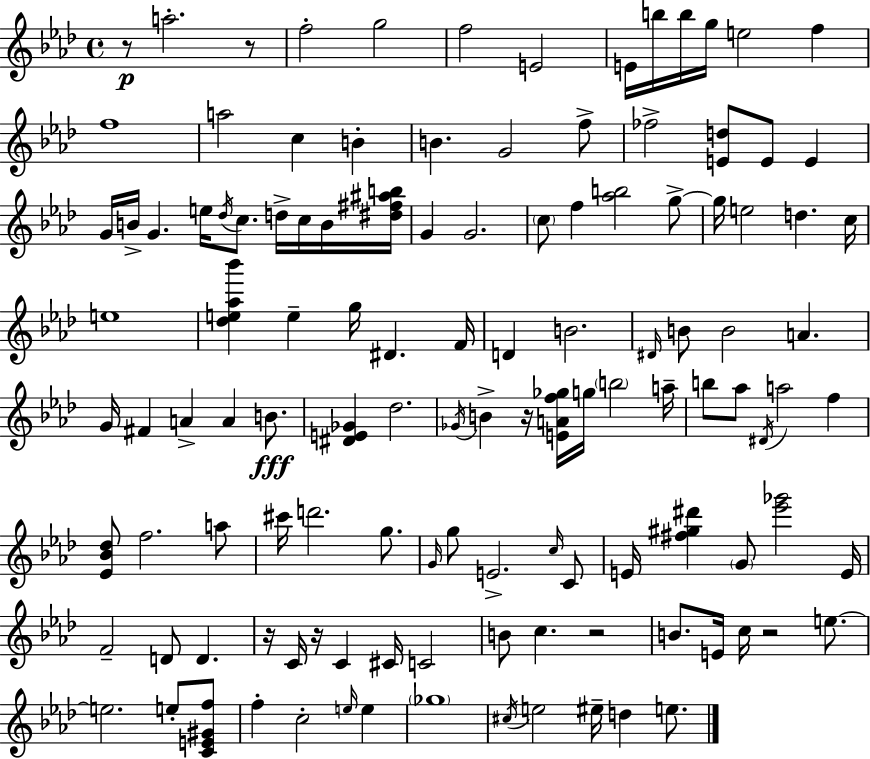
X:1
T:
M:C
L:1/8
K:Ab
!p!z .=a6 z | .f4 g4 | f4 =E4 | =E/2 =b/2 =b/2 g/2 =e4 f2 |
f8 | =a4 c2 .=B2 | =B3 G4 !accent!f | !accent!_f4 [=E=d] =E =E2 |
G/2 !accent!=B/2 G3 =e/2 {/d/2} c3/2 !accent!=d/2 c/2 =B/2 [^d^f^a=b]/2 | G2 G6 | c f2 [a=b]4 !accent!g- | g/2 =e4 =d3 c/2 |
=e8 | [d=eab']2 !tenuto!=e2 g/2 ^D3 F/2 | =D2 =B6 | {^D/2} =B =B4 =A3 |
G/2 ^F2 !accent!=A2 =A2 !fff!=B3/2 | [^D=E_G]2 _d6 | {/_G/2} !accent!=B2 z/2 [=E=Af_g]/2 =g/2 =b4 !tenuto!=a/2 | =b a {/^D/2} =a4 f2 |
[EBd] f6 =a | ^c'/2 =d'6 g3/2 | {G/2} g !accent!=E6 {c/2} C | =E/2 [^f^g^d']2 =G [_e'_g']4 =E/2 |
!tenuto!F4 =D =D3 | z/2 C/2 z/2 C2 ^C/2 =C4 | =B c3 z4 | =B3/2 =E/2 c/2 z4 =e3/2- |
=e6 .=e [C=E^Gf] | .f2 .c4 {=e/2} =e2 | _g8 | {/^c/2} =e4 !tenuto!^e/2 =d2 =e3/2 |]